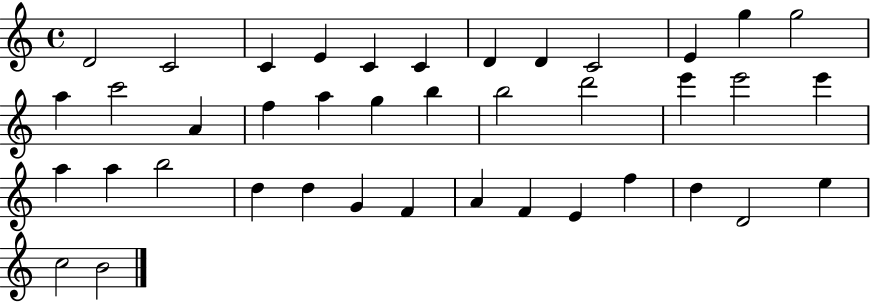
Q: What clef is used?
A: treble